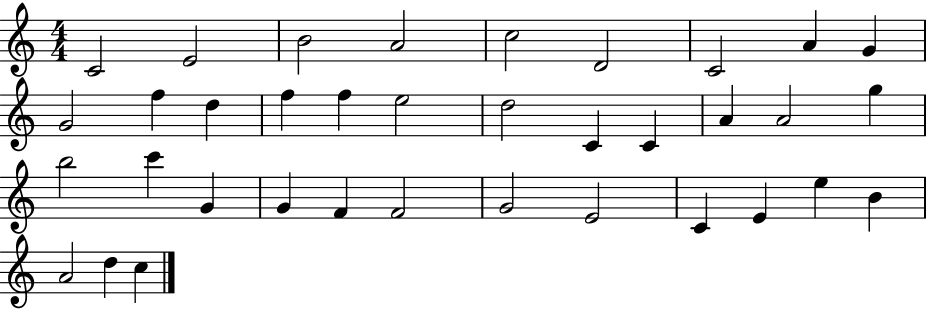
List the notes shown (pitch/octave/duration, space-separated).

C4/h E4/h B4/h A4/h C5/h D4/h C4/h A4/q G4/q G4/h F5/q D5/q F5/q F5/q E5/h D5/h C4/q C4/q A4/q A4/h G5/q B5/h C6/q G4/q G4/q F4/q F4/h G4/h E4/h C4/q E4/q E5/q B4/q A4/h D5/q C5/q